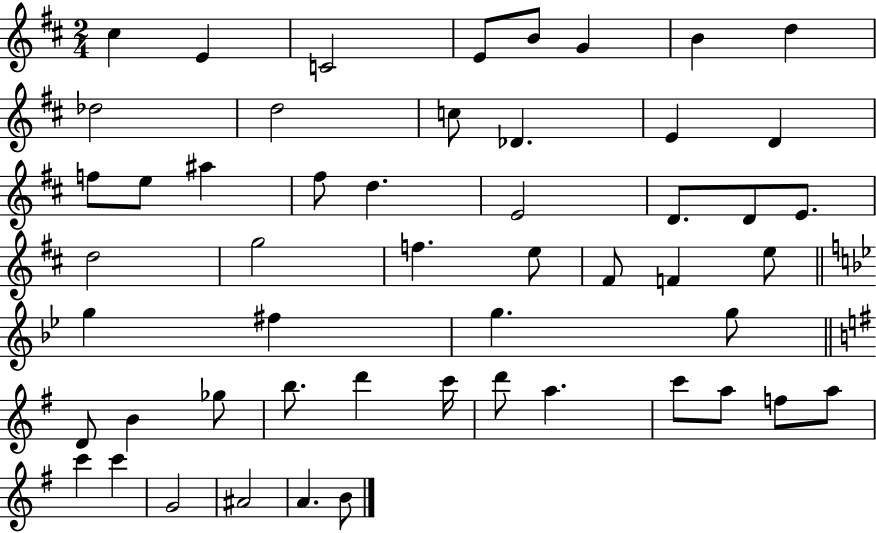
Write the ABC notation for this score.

X:1
T:
M:2/4
L:1/8
K:D
c2 E2 | =C4 | E B G2 | B2 d2 |
_d4 | d4 | =c _D3 | E2 D2 |
=f e ^a2 | f d3 | E4 | D3/2 D E3/2 |
d4 | g4 | =f3 e | F =F2 e ||
K:Bb
g2 ^f2 | g3 g ||
K:Em
D B2 _g | b3/2 d'2 c'/2 | d' a3 | c' a =f a |
c'2 c'2 | G4 | ^A4 | A3 B |]